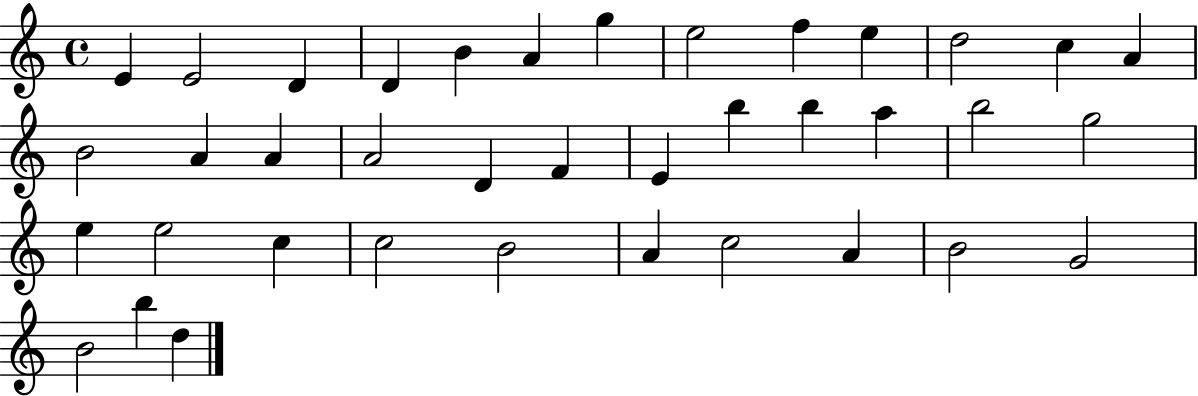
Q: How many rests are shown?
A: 0